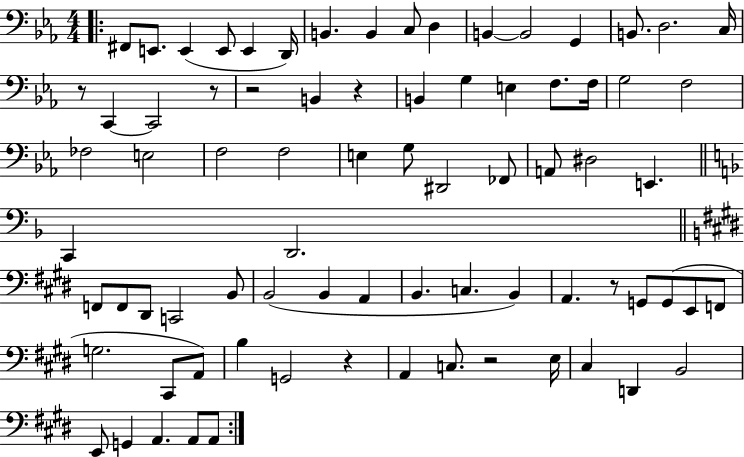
{
  \clef bass
  \numericTimeSignature
  \time 4/4
  \key ees \major
  \repeat volta 2 { \bar ".|:" fis,8 e,8. e,4( e,8 e,4 d,16) | b,4. b,4 c8 d4 | b,4~ b,2 g,4 | b,8. d2. c16 | \break r8 c,4~ c,2 r8 | r2 b,4 r4 | b,4 g4 e4 f8. f16 | g2 f2 | \break fes2 e2 | f2 f2 | e4 g8 dis,2 fes,8 | a,8 dis2 e,4. | \break \bar "||" \break \key f \major c,4 d,2. | \bar "||" \break \key e \major f,8 f,8 dis,8 c,2 b,8 | b,2( b,4 a,4 | b,4. c4. b,4) | a,4. r8 g,8 g,8( e,8 f,8 | \break g2. cis,8 a,8) | b4 g,2 r4 | a,4 c8. r2 e16 | cis4 d,4 b,2 | \break e,8 g,4 a,4. a,8 a,8 | }
}